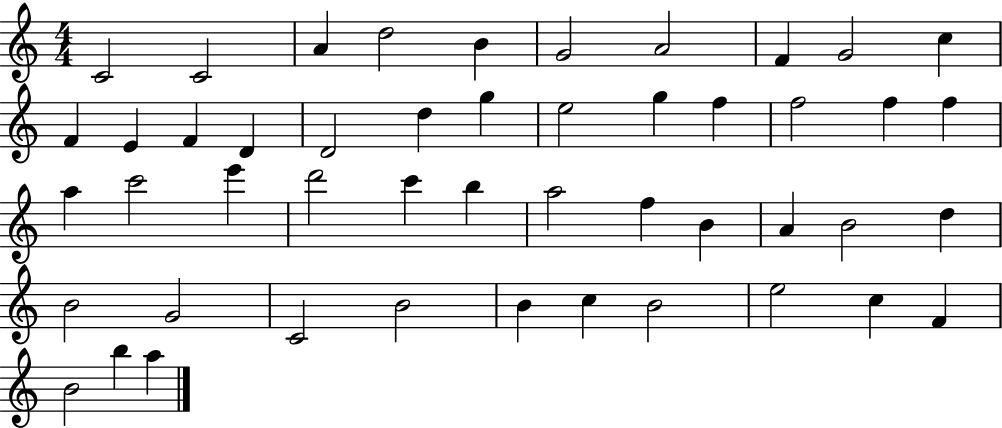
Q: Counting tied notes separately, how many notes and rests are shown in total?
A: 48